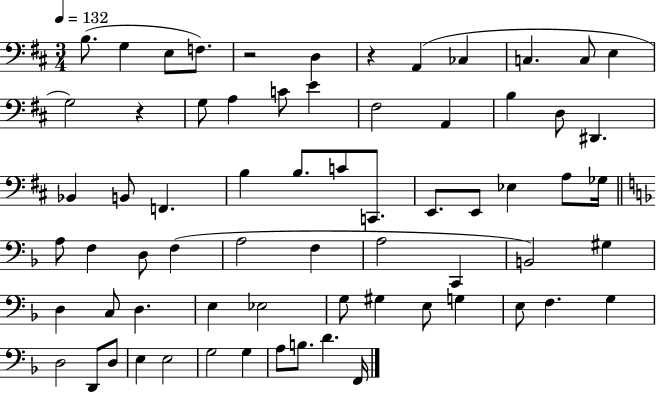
{
  \clef bass
  \numericTimeSignature
  \time 3/4
  \key d \major
  \tempo 4 = 132
  b8.( g4 e8 f8.) | r2 d4 | r4 a,4( ces4 | c4. c8 e4 | \break g2) r4 | g8 a4 c'8 e'4 | fis2 a,4 | b4 d8 dis,4. | \break bes,4 b,8 f,4. | b4 b8. c'8 c,8. | e,8. e,8 ees4 a8 ges16 | \bar "||" \break \key f \major a8 f4 d8 f4( | a2 f4 | a2 c,4 | b,2) gis4 | \break d4 c8 d4. | e4 ees2 | g8 gis4 e8 g4 | e8 f4. g4 | \break d2 d,8 d8 | e4 e2 | g2 g4 | a8 b8. d'4. f,16 | \break \bar "|."
}